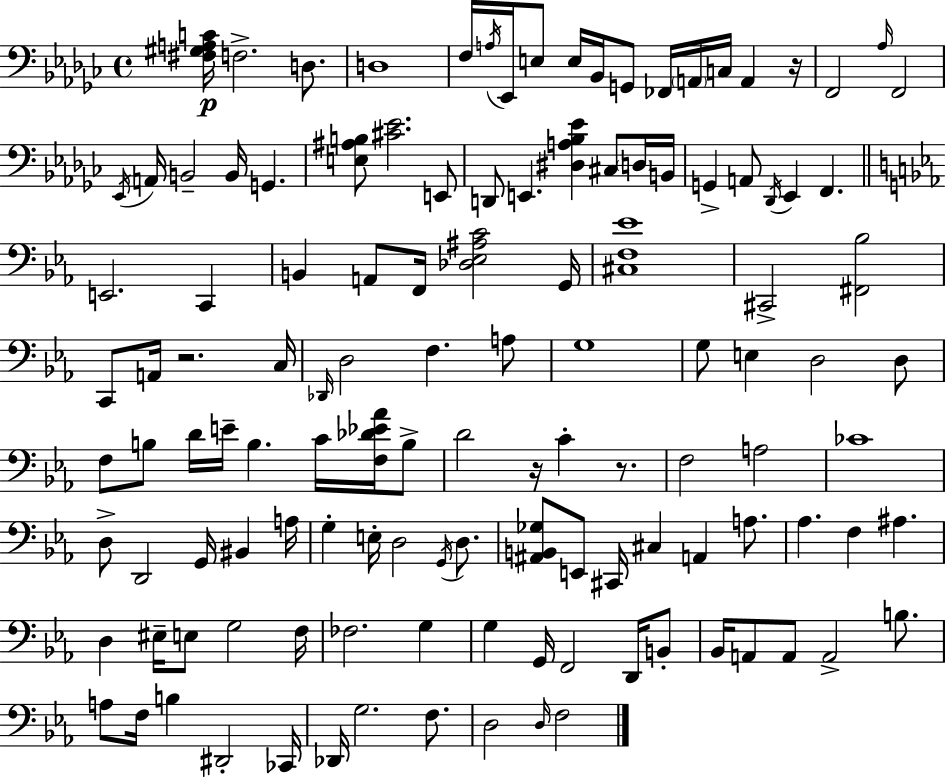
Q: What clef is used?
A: bass